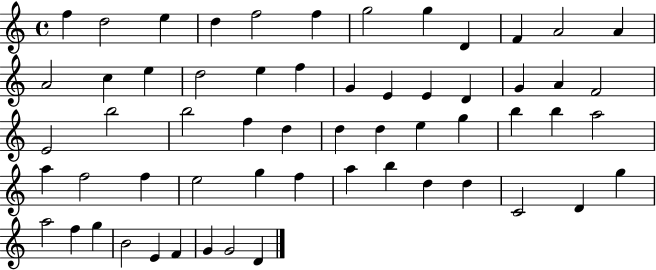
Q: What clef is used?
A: treble